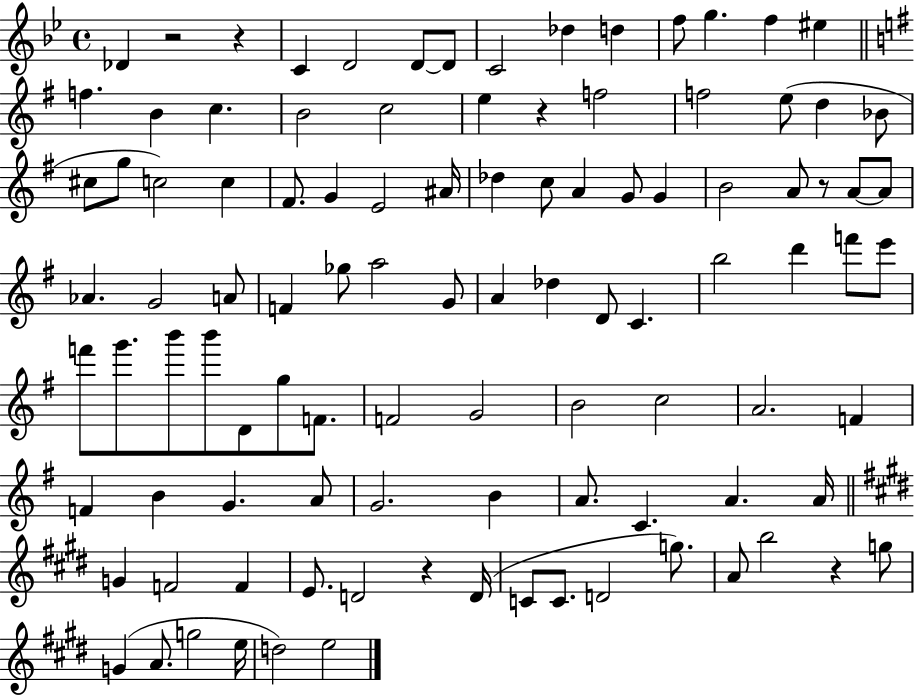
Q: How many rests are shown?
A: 6